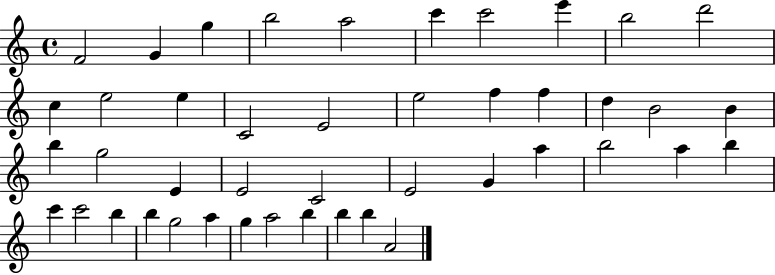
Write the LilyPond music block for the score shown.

{
  \clef treble
  \time 4/4
  \defaultTimeSignature
  \key c \major
  f'2 g'4 g''4 | b''2 a''2 | c'''4 c'''2 e'''4 | b''2 d'''2 | \break c''4 e''2 e''4 | c'2 e'2 | e''2 f''4 f''4 | d''4 b'2 b'4 | \break b''4 g''2 e'4 | e'2 c'2 | e'2 g'4 a''4 | b''2 a''4 b''4 | \break c'''4 c'''2 b''4 | b''4 g''2 a''4 | g''4 a''2 b''4 | b''4 b''4 a'2 | \break \bar "|."
}